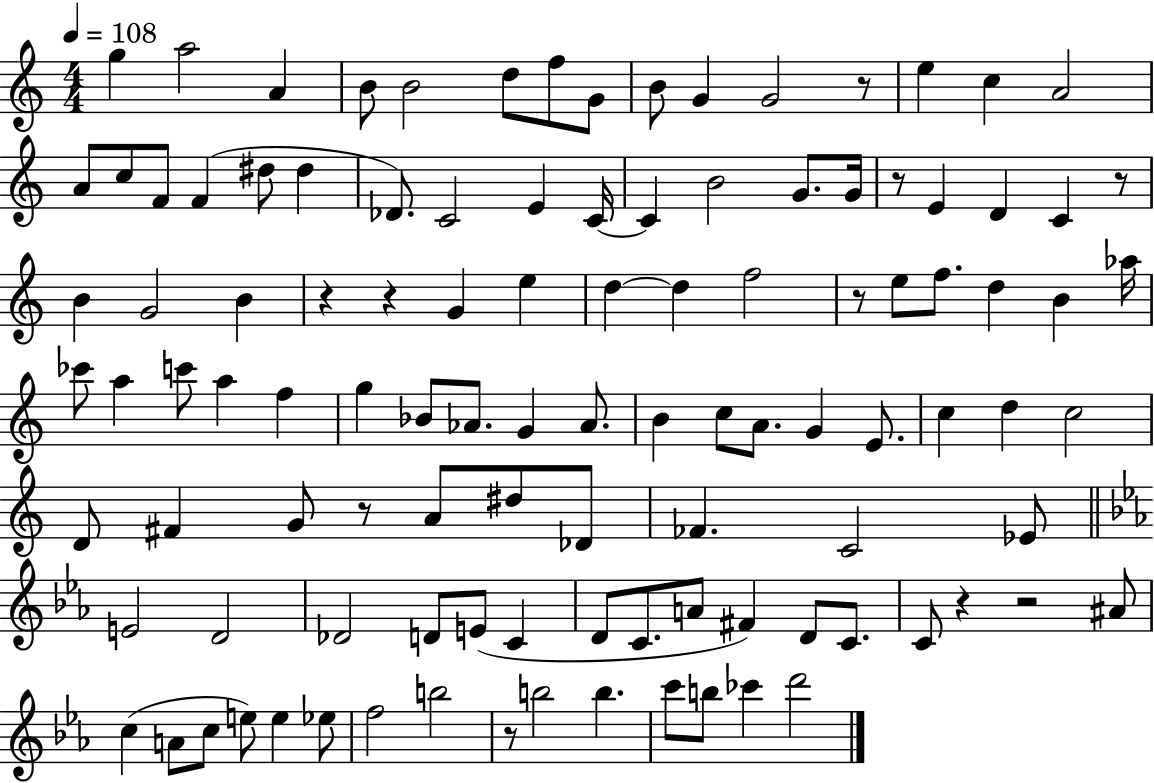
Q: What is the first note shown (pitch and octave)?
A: G5